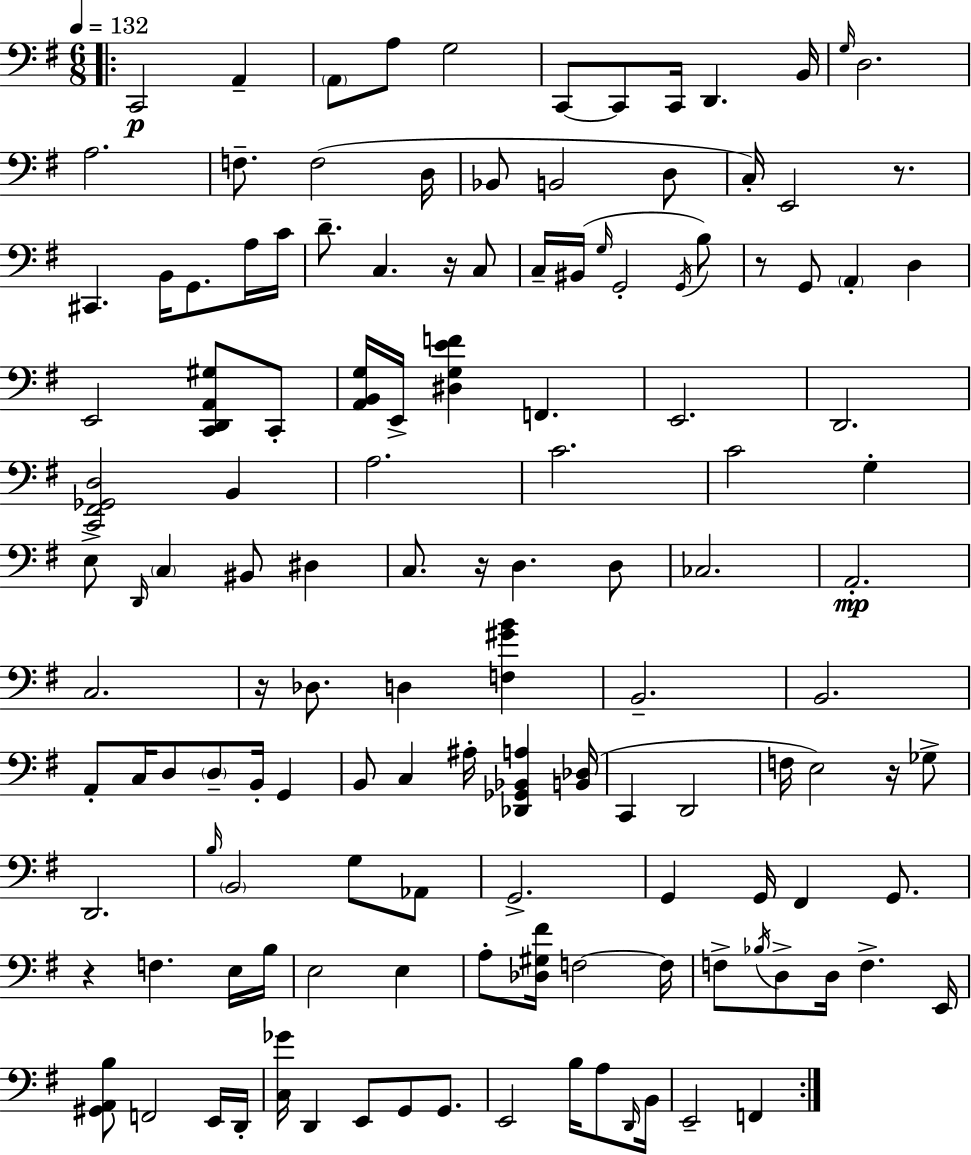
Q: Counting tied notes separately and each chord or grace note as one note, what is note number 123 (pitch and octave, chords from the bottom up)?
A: D2